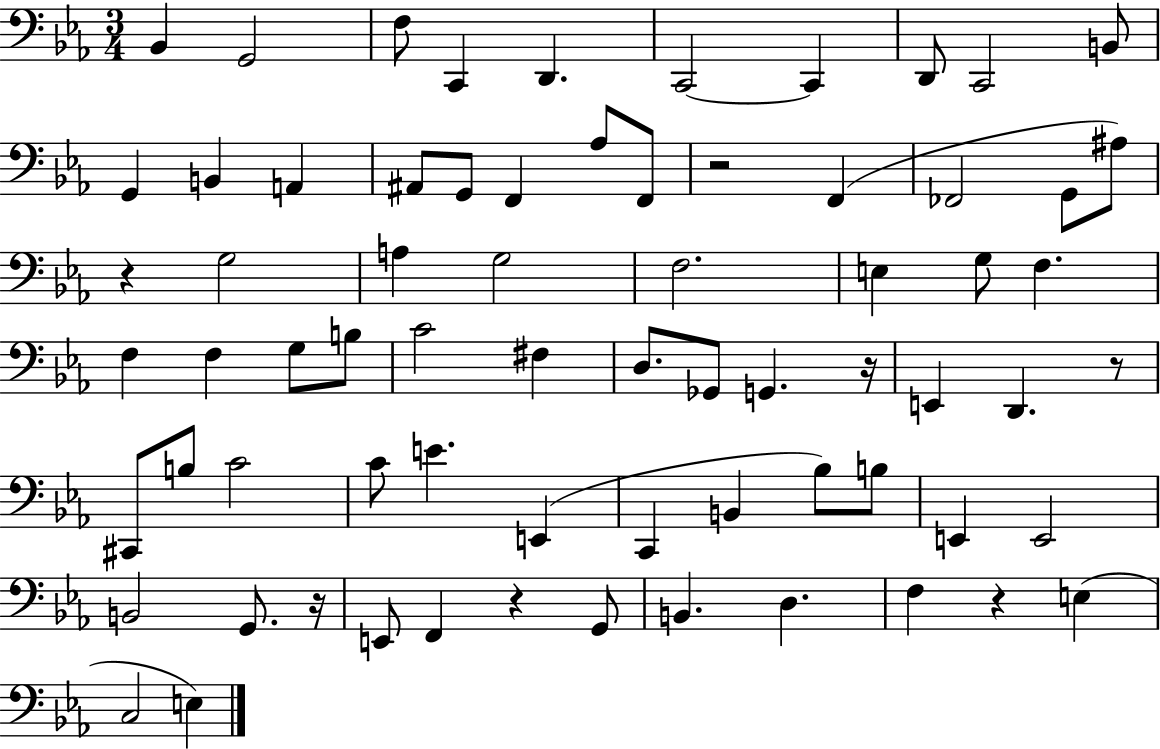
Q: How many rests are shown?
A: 7